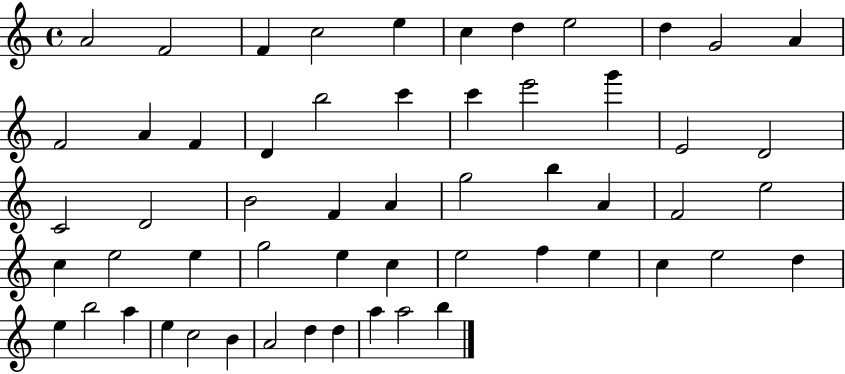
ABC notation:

X:1
T:
M:C
L:1/8
K:C
A4 F4 | F2 c4 e2 | c2 d2 e4 | d2 G4 A2 |
F4 A2 F2 | D2 b4 c'2 | c'2 e'4 g'2 | E4 D4 |
C4 D4 | B4 F2 A2 | g4 b2 A2 | F4 e4 |
c2 e4 e2 | g4 e2 c2 | e4 f2 e2 | c2 e4 d2 |
e2 b4 a2 | e2 c4 B2 | A4 d2 d2 | a2 a4 b2 |]